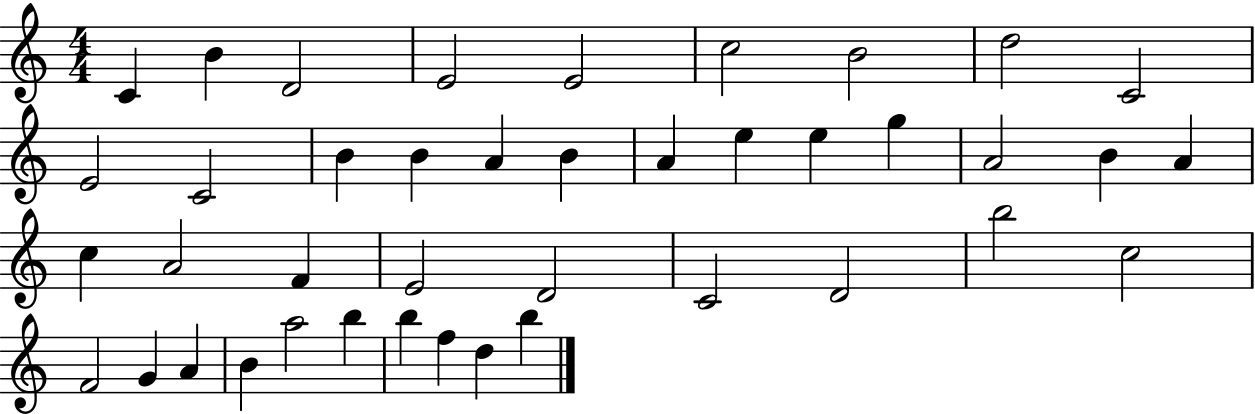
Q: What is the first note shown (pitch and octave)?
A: C4